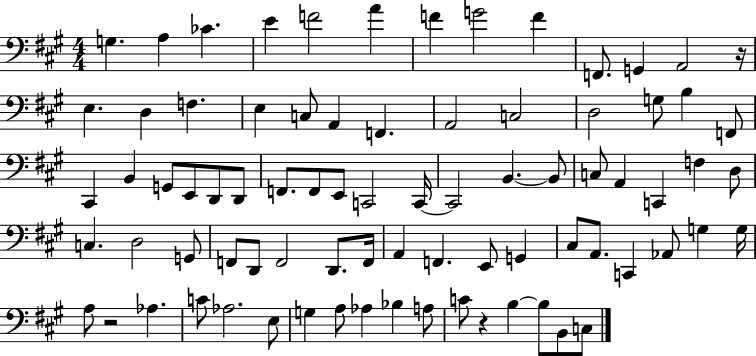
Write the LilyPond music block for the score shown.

{
  \clef bass
  \numericTimeSignature
  \time 4/4
  \key a \major
  g4. a4 ces'4. | e'4 f'2 a'4 | f'4 g'2 f'4 | f,8. g,4 a,2 r16 | \break e4. d4 f4. | e4 c8 a,4 f,4. | a,2 c2 | d2 g8 b4 f,8 | \break cis,4 b,4 g,8 e,8 d,8 d,8 | f,8. f,8 e,8 c,2 c,16~ | c,2 b,4.~ b,8 | c8 a,4 c,4 f4 d8 | \break c4. d2 g,8 | f,8 d,8 f,2 d,8. f,16 | a,4 f,4. e,8 g,4 | cis8 a,8. c,4 aes,8 g4 g16 | \break a8 r2 aes4. | c'8 aes2. e8 | g4 a8 aes4 bes4 a8 | c'8 r4 b4~ b8 b,8 c8 | \break \bar "|."
}